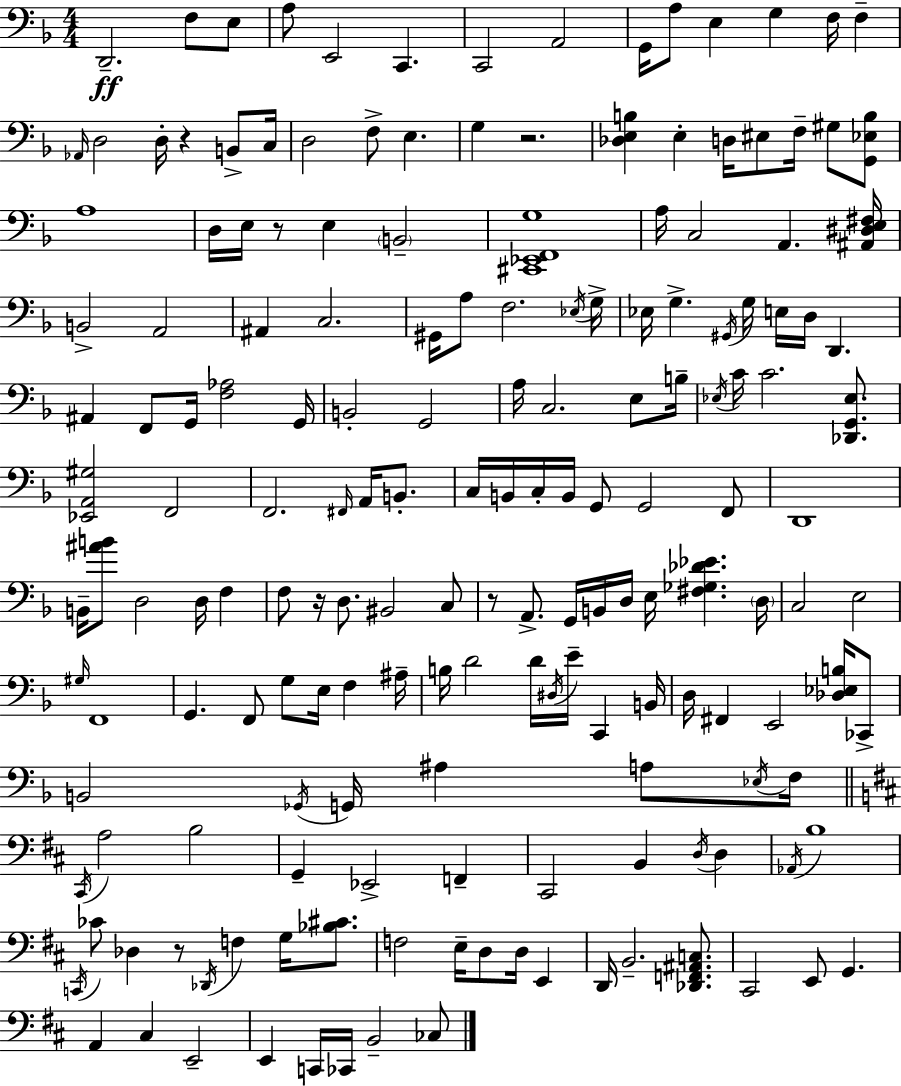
D2/h. F3/e E3/e A3/e E2/h C2/q. C2/h A2/h G2/s A3/e E3/q G3/q F3/s F3/q {Ab2/s} D3/h D3/s R/q B2/e C3/s D3/h F3/e E3/q. G3/q R/h. [Db3,E3,B3]/q E3/q D3/s E#3/e F3/s G#3/e [G2,Eb3,B3]/e A3/w D3/s E3/s R/e E3/q B2/h [C#2,Eb2,F2,G3]/w A3/s C3/h A2/q. [A#2,D#3,E3,F#3]/s B2/h A2/h A#2/q C3/h. G#2/s A3/e F3/h. {Eb3/s} G3/s Eb3/s G3/q. {G#2/s} G3/s E3/s D3/s D2/q. A#2/q F2/e G2/s [F3,Ab3]/h G2/s B2/h G2/h A3/s C3/h. E3/e B3/s {Eb3/s} C4/s C4/h. [Db2,G2,Eb3]/e. [Eb2,A2,G#3]/h F2/h F2/h. {F#2/s} A2/s B2/e. C3/s B2/s C3/s B2/s G2/e G2/h F2/e D2/w B2/s [A#4,B4]/e D3/h D3/s F3/q F3/e R/s D3/e. B#2/h C3/e R/e A2/e. G2/s B2/s D3/s E3/s [F#3,Gb3,Db4,Eb4]/q. D3/s C3/h E3/h {G#3/s} F2/w G2/q. F2/e G3/e E3/s F3/q A#3/s B3/s D4/h D4/s {D#3/s} E4/s C2/q B2/s D3/s F#2/q E2/h [Db3,Eb3,B3]/s Cb2/e B2/h {Gb2/s} G2/s A#3/q A3/e {Eb3/s} F3/s {C#2/s} A3/h B3/h G2/q Eb2/h F2/q C#2/h B2/q {D3/s} D3/q {Ab2/s} B3/w {C2/s} Cb4/e Db3/q R/e {Db2/s} F3/q G3/s [Bb3,C#4]/e. F3/h E3/s D3/e D3/s E2/q D2/s B2/h. [Db2,F2,A#2,C3]/e. C#2/h E2/e G2/q. A2/q C#3/q E2/h E2/q C2/s Cb2/s B2/h Cb3/e